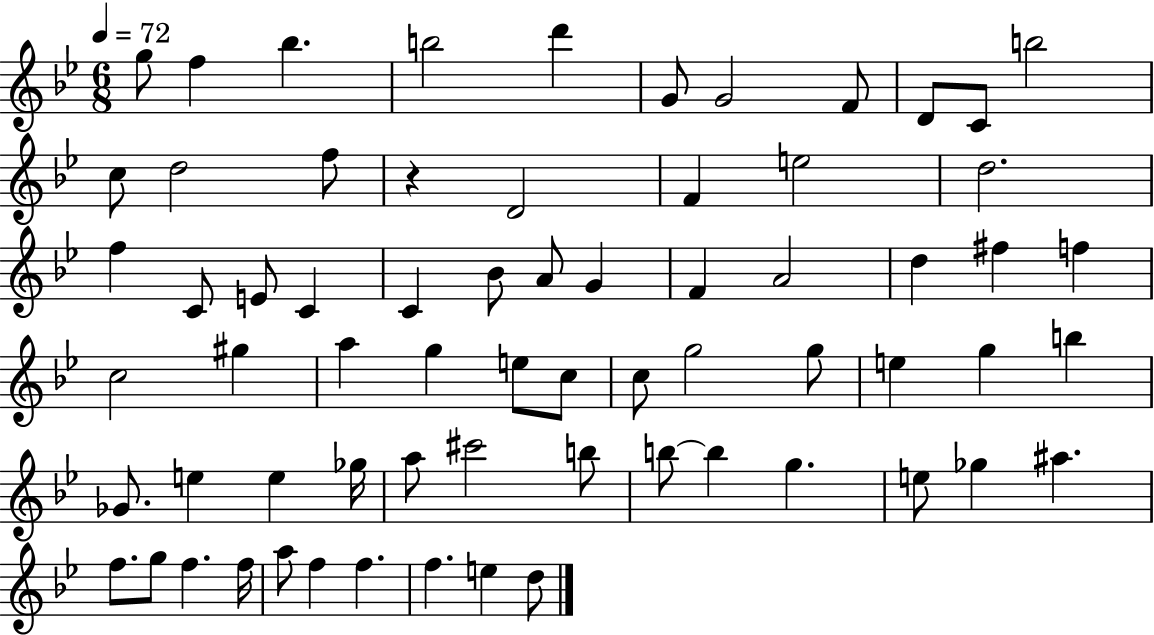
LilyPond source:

{
  \clef treble
  \numericTimeSignature
  \time 6/8
  \key bes \major
  \tempo 4 = 72
  g''8 f''4 bes''4. | b''2 d'''4 | g'8 g'2 f'8 | d'8 c'8 b''2 | \break c''8 d''2 f''8 | r4 d'2 | f'4 e''2 | d''2. | \break f''4 c'8 e'8 c'4 | c'4 bes'8 a'8 g'4 | f'4 a'2 | d''4 fis''4 f''4 | \break c''2 gis''4 | a''4 g''4 e''8 c''8 | c''8 g''2 g''8 | e''4 g''4 b''4 | \break ges'8. e''4 e''4 ges''16 | a''8 cis'''2 b''8 | b''8~ b''4 g''4. | e''8 ges''4 ais''4. | \break f''8. g''8 f''4. f''16 | a''8 f''4 f''4. | f''4. e''4 d''8 | \bar "|."
}